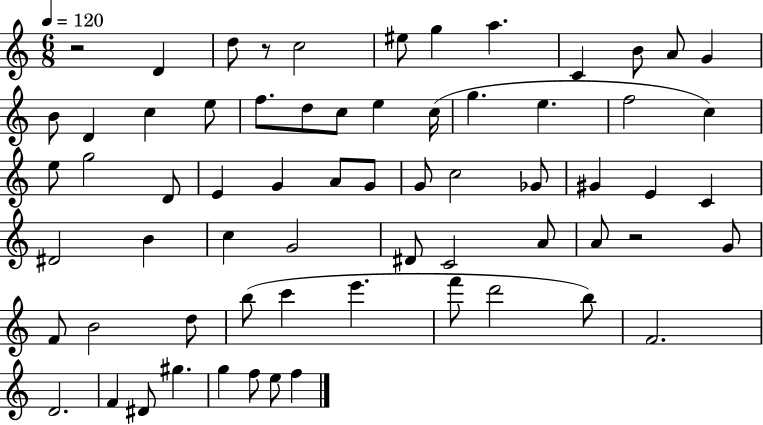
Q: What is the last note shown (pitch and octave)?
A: F5